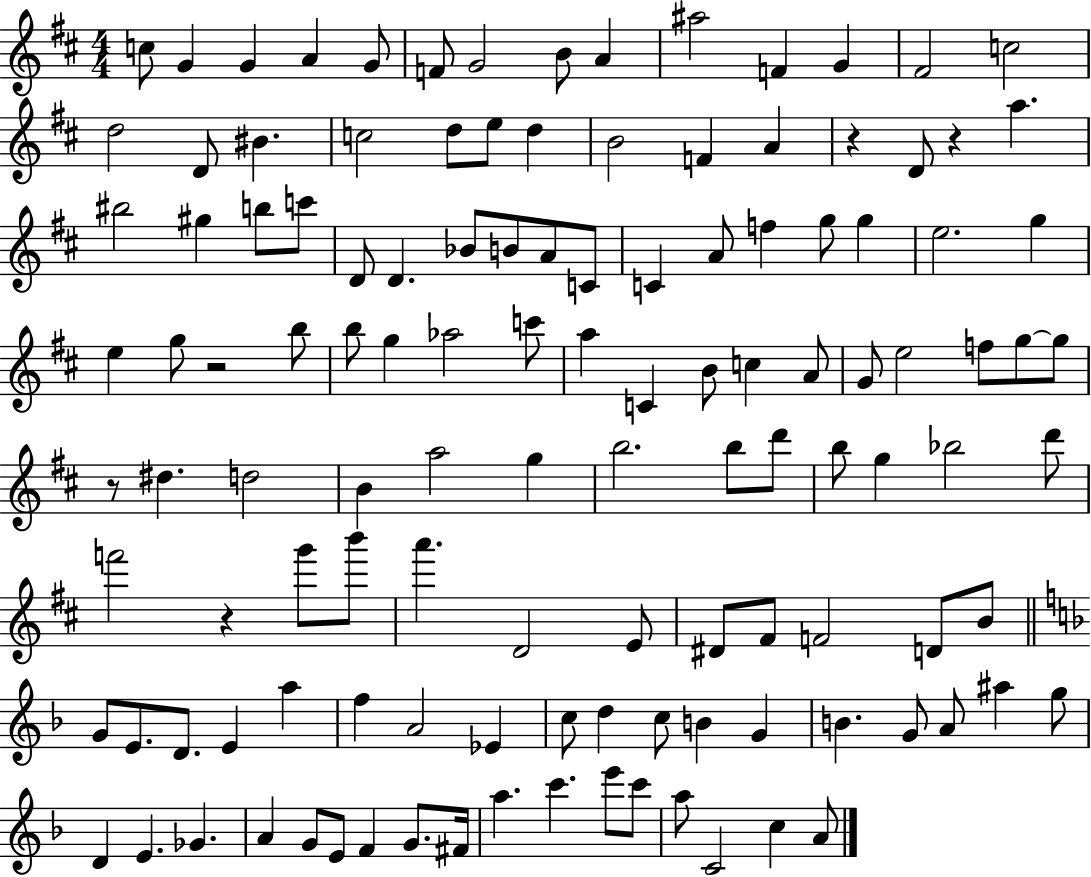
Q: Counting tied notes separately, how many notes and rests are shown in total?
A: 123